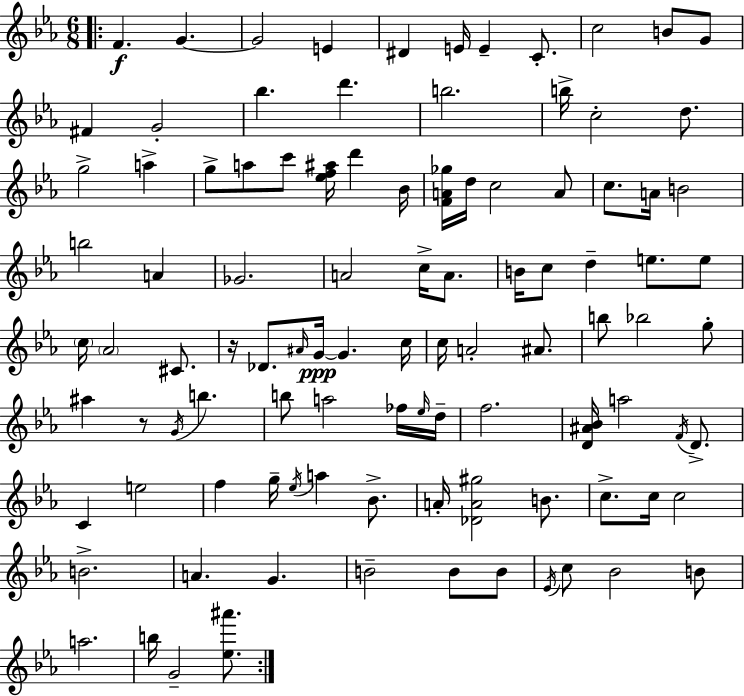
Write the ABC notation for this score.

X:1
T:
M:6/8
L:1/8
K:Eb
|: !f!F3 G3- | G4 =E2 | ^D2 =E/2 !tenuto!=E2 .C3/2 | c4 =B G |
^F2 .G4 | b3 d'3 | =b6 | !accent!=b/2 .c4 d3/2 |
!accent!g4 !accent!=a2 | !accent!g =a c' [ef^a]/2 d'2 B/2 | [F=A_g]/2 d/2 c4 =A | c3/2 =A/2 =B4 |
=b4 =A2 | _G6 | =A4 !accent!c/2 =A3/2 | =B/2 c !tenuto!d2 =e3/2 =e |
c/2 A4 ^C3/2 | z/2 _D3/2 {^A/2} !ppp!G/2- G3 c/2 | c/2 .=A4 ^A3/2 | =b _b4 .g |
^a2 z {/G/2} =b3 | =b =a4 _f/2 {e/2} !tenuto!d/2 | f6 | [D^AB]/2 =a4 {/F/2} !accent!D3/2 |
C2 =e4 | f2 !tenuto!g/2 {/e/2} =a2 !accent!B3/2 | .=A/2 [_D=A^g]4 =B3/2 | !accent!c3/2 c/2 c4 |
!accent!=B6 | =A3 G3 | !tenuto!=B4 =B =B | {/E/2} c B4 =B |
=a6 | =b/2 !tenuto!G4 [e^a']3/2 :|